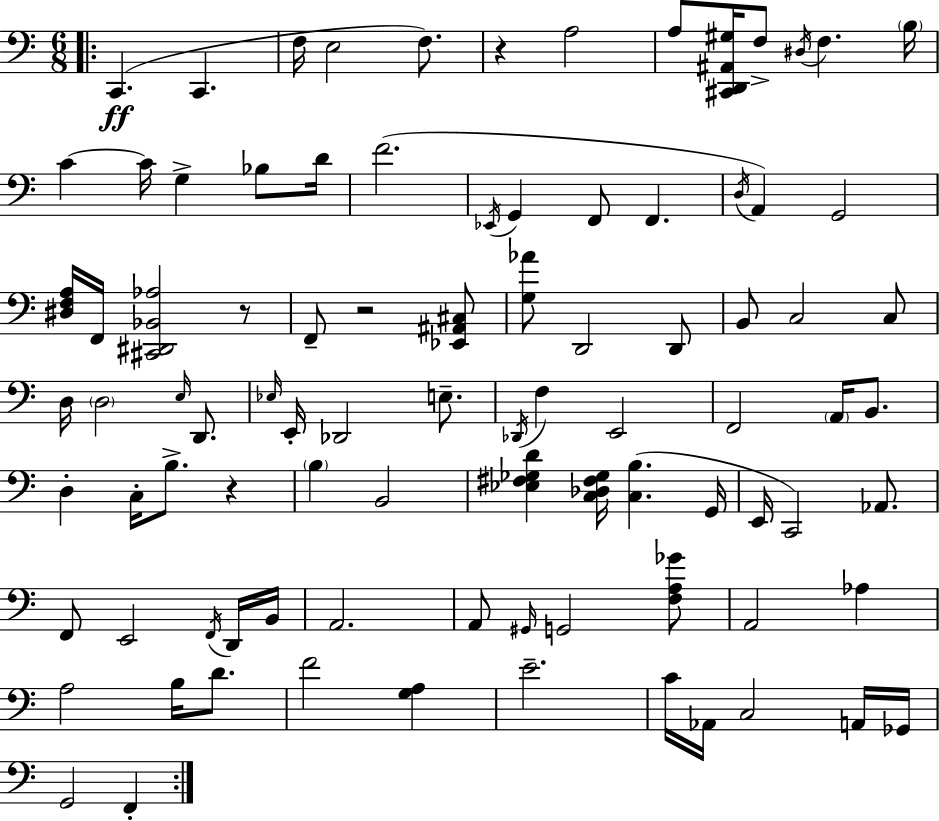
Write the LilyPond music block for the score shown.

{
  \clef bass
  \numericTimeSignature
  \time 6/8
  \key c \major
  \repeat volta 2 { \bar ".|:" c,4.(\ff c,4. | f16 e2 f8.) | r4 a2 | a8 <cis, d, ais, gis>16 f8-> \acciaccatura { dis16 } f4. \parenthesize b16 | \break c'4~ c'16 g4-> bes8 d'16 | f'2.( | \acciaccatura { ees,16 } g,4 f,8 f,4. | \acciaccatura { d16 }) a,4 g,2 | \break <dis f a>16 f,16 <cis, dis, bes, aes>2 r8 | f,8-- r2 <ees, ais, cis>8 | <g aes'>8 d,2 d,8 | b,8 c2 c8 | \break d16 \parenthesize d2 \grace { e16 } d,8. | \grace { ees16 } e,16-. des,2 e8.-- | \acciaccatura { des,16 } f4 e,2 | f,2 \parenthesize a,16 b,8. | \break d4-. c16-. b8.-> r4 | \parenthesize b4 b,2 | <ees fis ges d'>4 <c des fis ges>16 <c b>4.( g,16 | e,16 c,2) aes,8. | \break f,8 e,2 \acciaccatura { f,16 } d,16 b,16 | a,2. | a,8 \grace { gis,16 } g,2 <f a ges'>8 | a,2 aes4 | \break a2 b16 d'8. | f'2 <g a>4 | e'2.-- | c'16 aes,16 c2 a,16 ges,16 | \break g,2 f,4-. | }
}